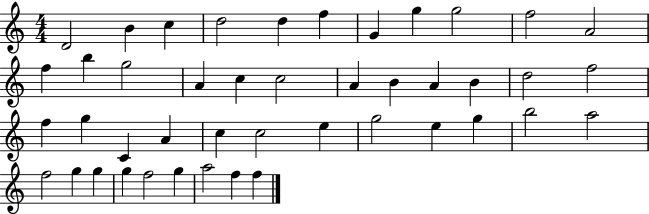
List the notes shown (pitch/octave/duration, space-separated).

D4/h B4/q C5/q D5/h D5/q F5/q G4/q G5/q G5/h F5/h A4/h F5/q B5/q G5/h A4/q C5/q C5/h A4/q B4/q A4/q B4/q D5/h F5/h F5/q G5/q C4/q A4/q C5/q C5/h E5/q G5/h E5/q G5/q B5/h A5/h F5/h G5/q G5/q G5/q F5/h G5/q A5/h F5/q F5/q